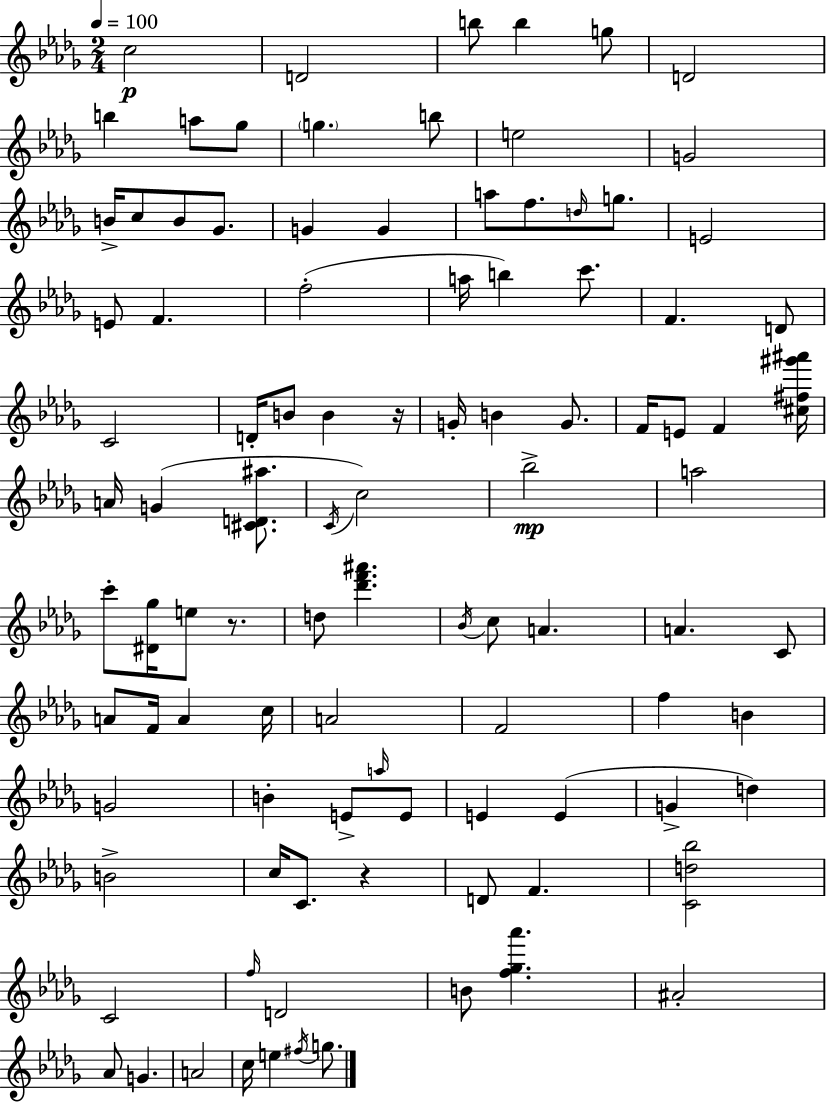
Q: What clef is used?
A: treble